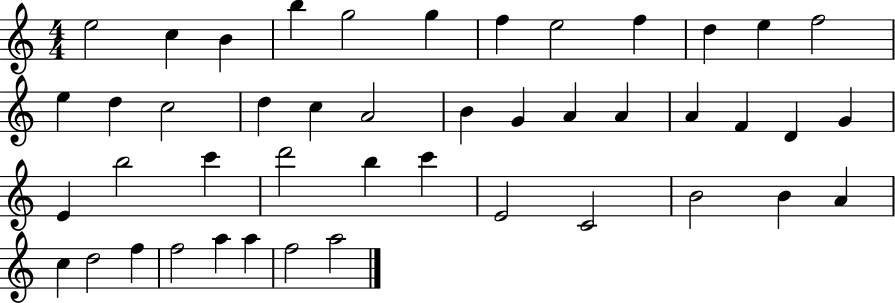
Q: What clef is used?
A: treble